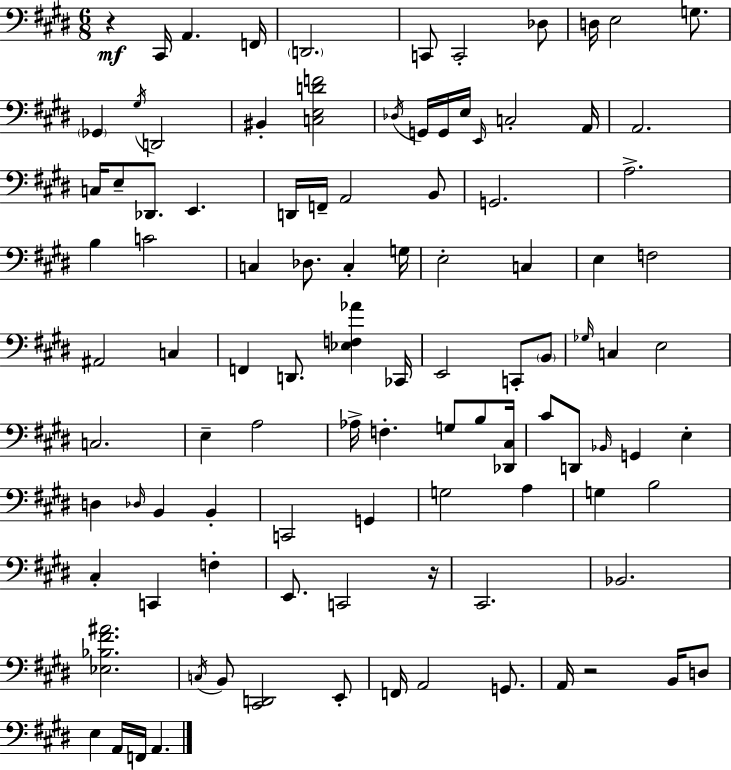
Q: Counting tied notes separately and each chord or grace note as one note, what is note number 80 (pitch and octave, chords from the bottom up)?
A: C2